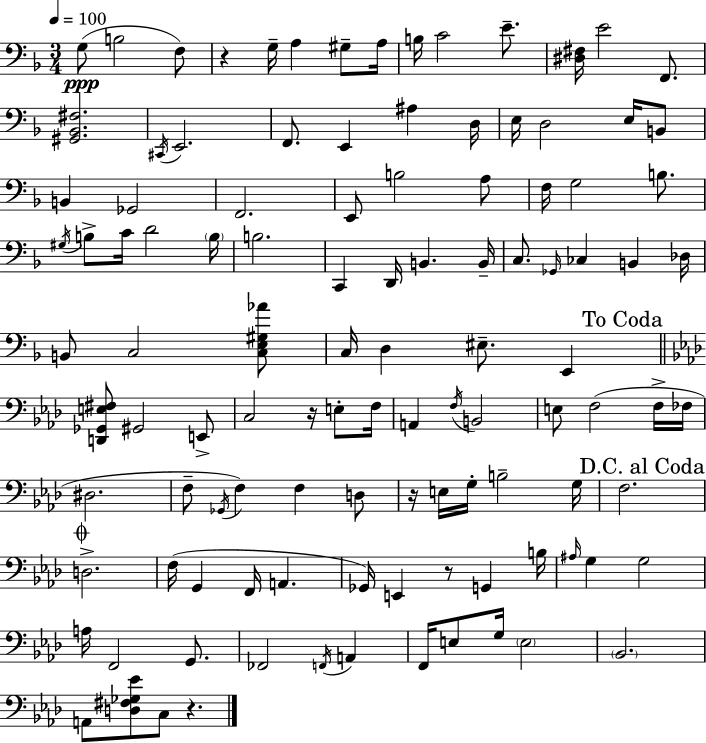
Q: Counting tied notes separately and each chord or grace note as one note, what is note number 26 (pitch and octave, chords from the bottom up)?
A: Gb2